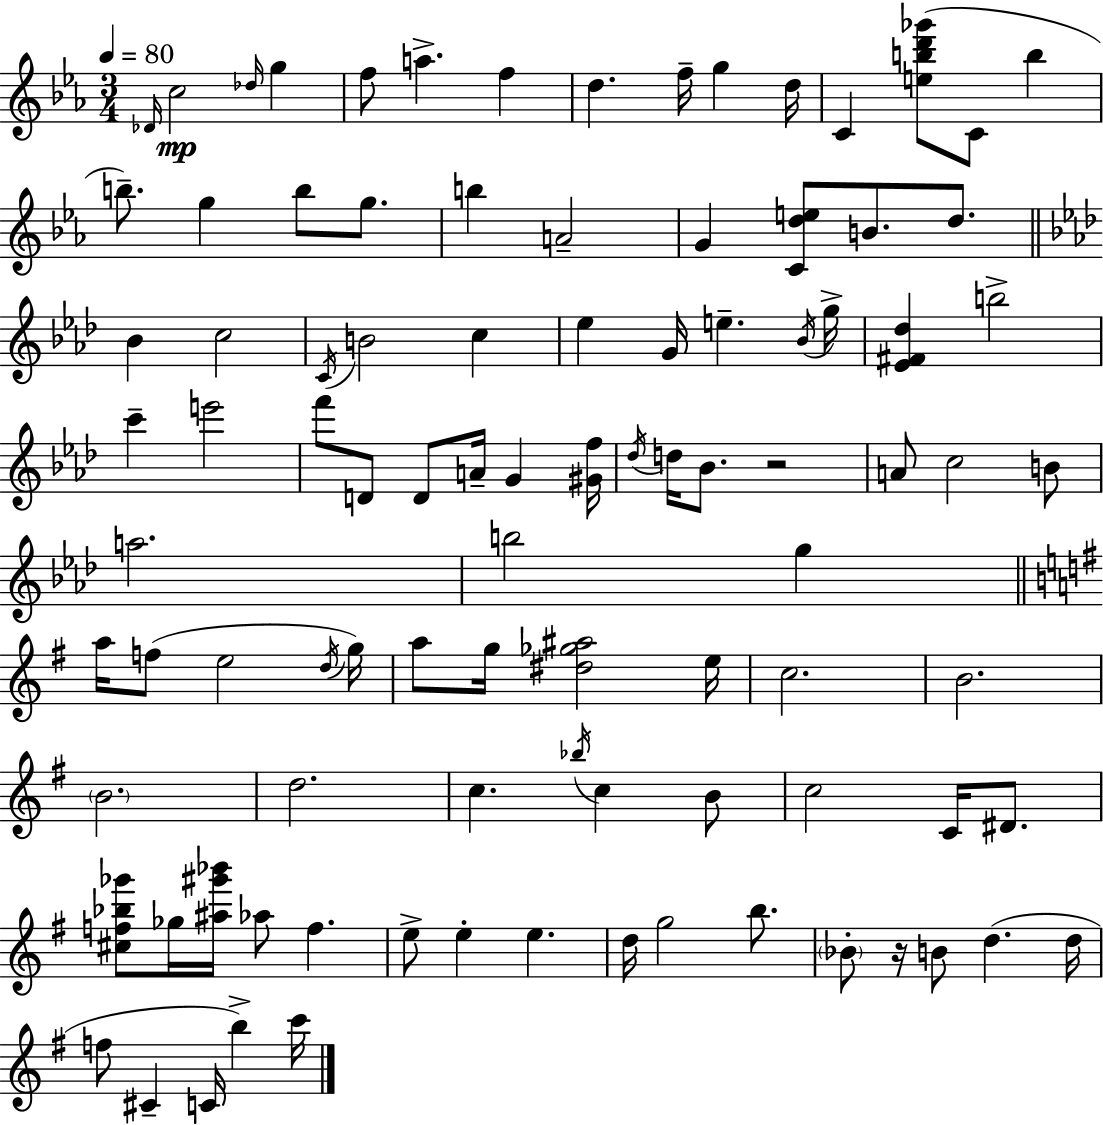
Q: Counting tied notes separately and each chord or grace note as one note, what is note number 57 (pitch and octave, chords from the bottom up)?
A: E5